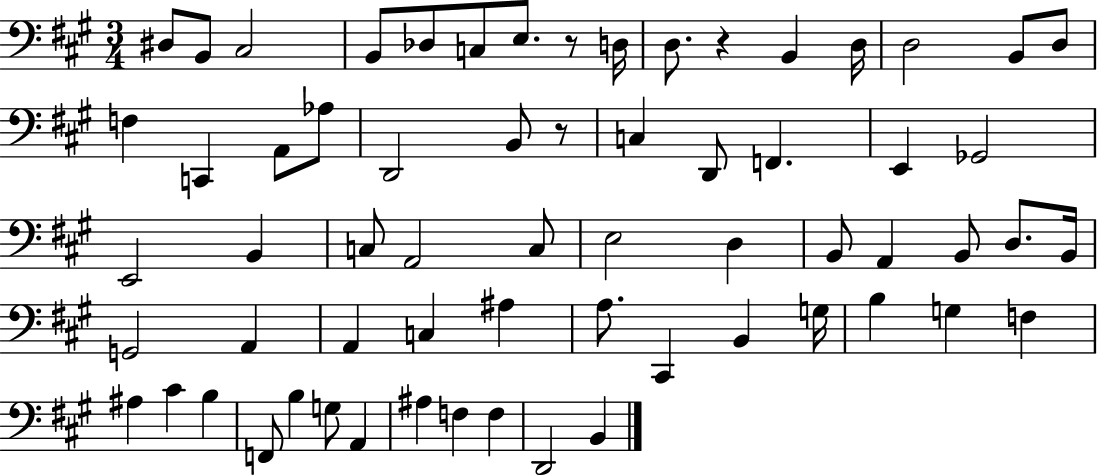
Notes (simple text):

D#3/e B2/e C#3/h B2/e Db3/e C3/e E3/e. R/e D3/s D3/e. R/q B2/q D3/s D3/h B2/e D3/e F3/q C2/q A2/e Ab3/e D2/h B2/e R/e C3/q D2/e F2/q. E2/q Gb2/h E2/h B2/q C3/e A2/h C3/e E3/h D3/q B2/e A2/q B2/e D3/e. B2/s G2/h A2/q A2/q C3/q A#3/q A3/e. C#2/q B2/q G3/s B3/q G3/q F3/q A#3/q C#4/q B3/q F2/e B3/q G3/e A2/q A#3/q F3/q F3/q D2/h B2/q